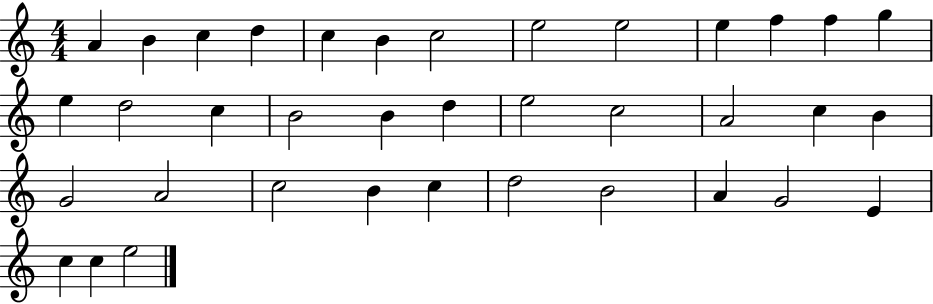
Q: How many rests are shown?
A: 0